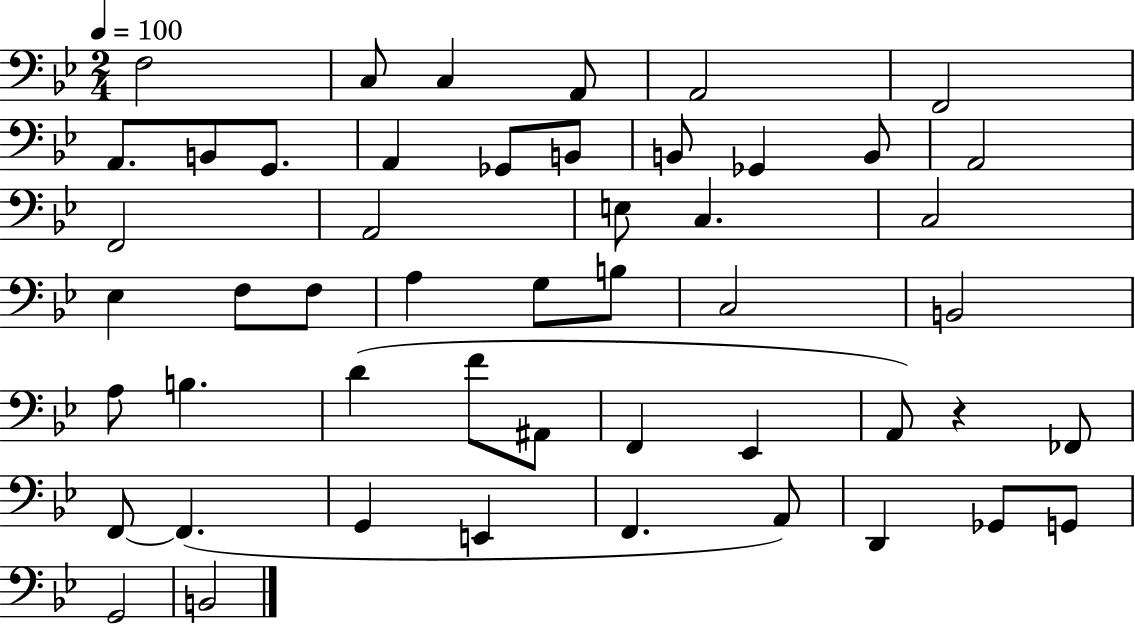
F3/h C3/e C3/q A2/e A2/h F2/h A2/e. B2/e G2/e. A2/q Gb2/e B2/e B2/e Gb2/q B2/e A2/h F2/h A2/h E3/e C3/q. C3/h Eb3/q F3/e F3/e A3/q G3/e B3/e C3/h B2/h A3/e B3/q. D4/q F4/e A#2/e F2/q Eb2/q A2/e R/q Fb2/e F2/e F2/q. G2/q E2/q F2/q. A2/e D2/q Gb2/e G2/e G2/h B2/h